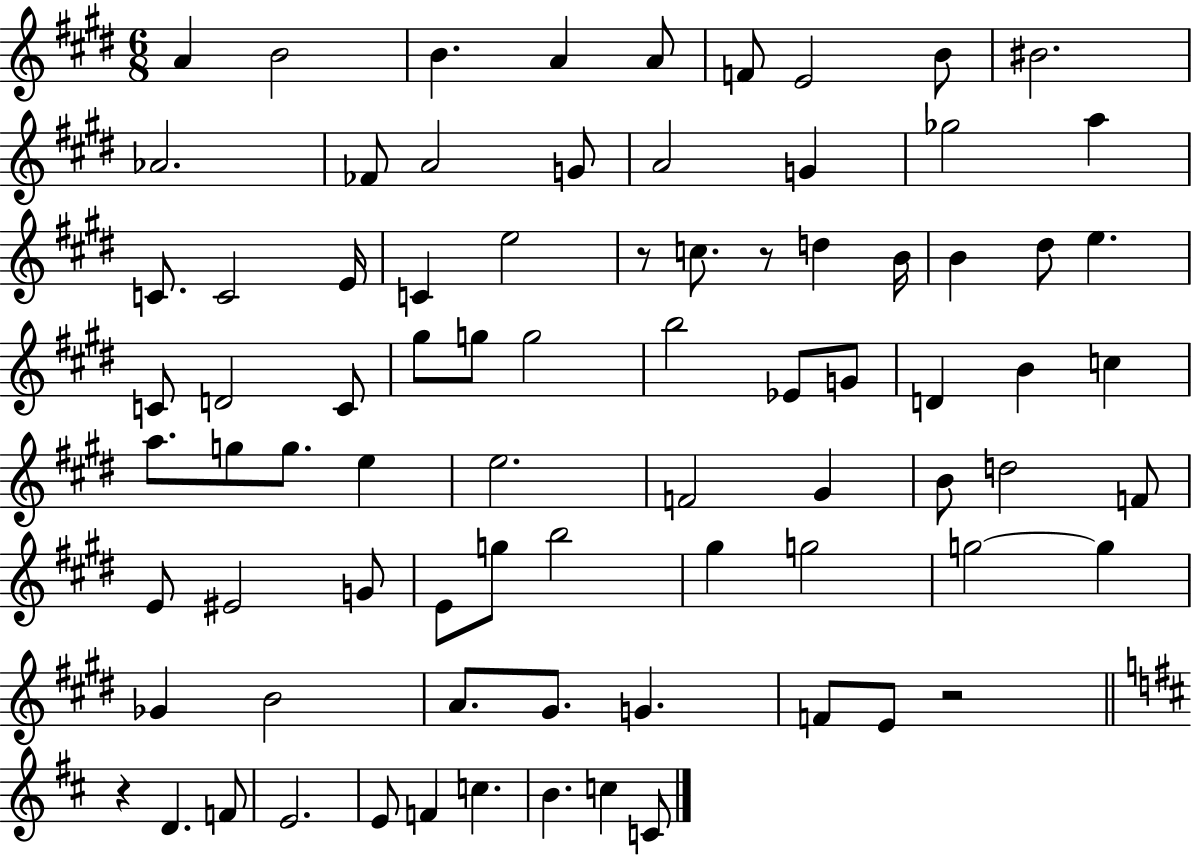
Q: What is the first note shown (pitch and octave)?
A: A4